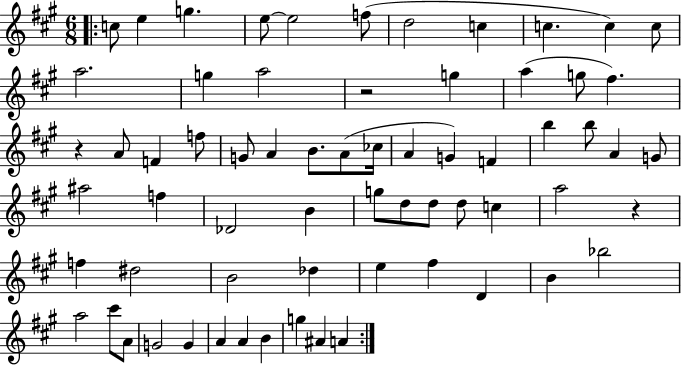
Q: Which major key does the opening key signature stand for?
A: A major